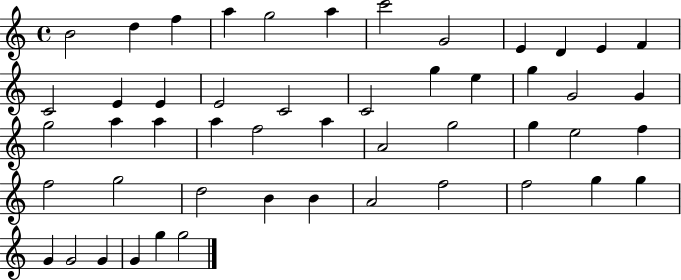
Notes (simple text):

B4/h D5/q F5/q A5/q G5/h A5/q C6/h G4/h E4/q D4/q E4/q F4/q C4/h E4/q E4/q E4/h C4/h C4/h G5/q E5/q G5/q G4/h G4/q G5/h A5/q A5/q A5/q F5/h A5/q A4/h G5/h G5/q E5/h F5/q F5/h G5/h D5/h B4/q B4/q A4/h F5/h F5/h G5/q G5/q G4/q G4/h G4/q G4/q G5/q G5/h